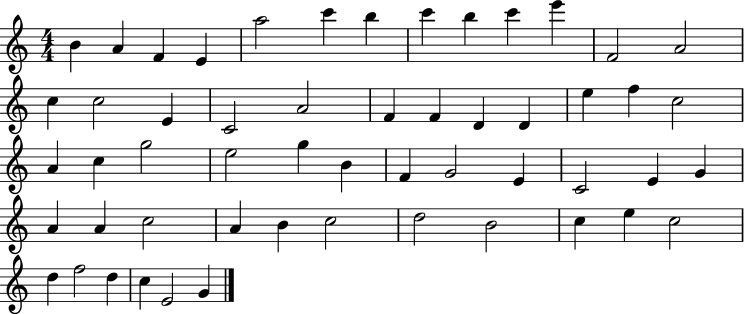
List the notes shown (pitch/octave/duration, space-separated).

B4/q A4/q F4/q E4/q A5/h C6/q B5/q C6/q B5/q C6/q E6/q F4/h A4/h C5/q C5/h E4/q C4/h A4/h F4/q F4/q D4/q D4/q E5/q F5/q C5/h A4/q C5/q G5/h E5/h G5/q B4/q F4/q G4/h E4/q C4/h E4/q G4/q A4/q A4/q C5/h A4/q B4/q C5/h D5/h B4/h C5/q E5/q C5/h D5/q F5/h D5/q C5/q E4/h G4/q